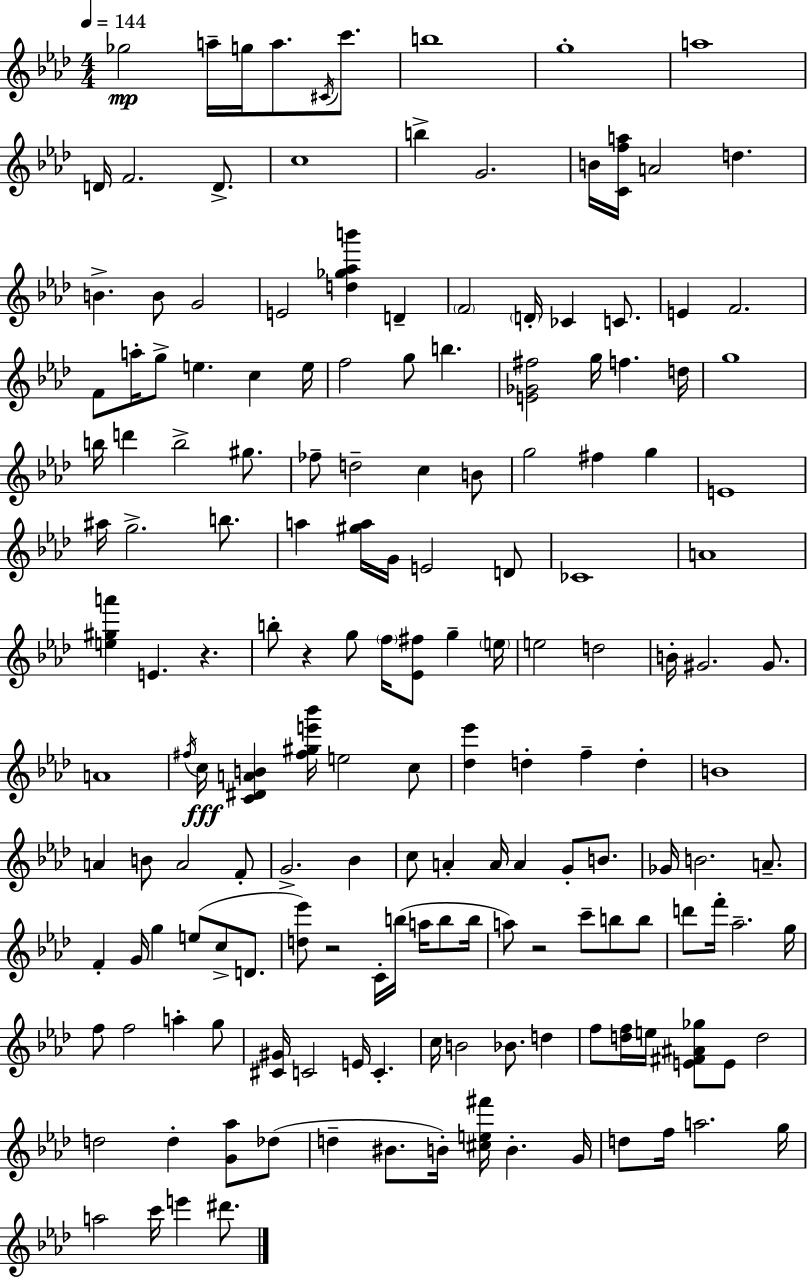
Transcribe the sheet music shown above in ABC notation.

X:1
T:
M:4/4
L:1/8
Q:1/4=144
K:Ab
!mp!_g4 !tenuto!=a/2 =g/2 =a3/2 {/^C/2} =c'3/2 | =b8 | .g8 | =a8 |
=D/2 F6 !accent!=D3/2 | c8 | !accent!=b2 G6 | =B/2 [Cf=a]/2 =A4 =d3 |
!accent!=B3 =B G4 | =E4 [=d_ga=b']2 !tenuto!=D2 | F4 .=D/2 _C2 =C3/2 | =E2 F6 |
F .=a/2 !accent!g =e3 c2 =e/2 | f4 g =b3 | [=E_G^f]4 =g/2 =f3 =d/2 | g8 |
=b/2 =d'2 !accent!=b4 ^g3/2 | !tenuto!_f !tenuto!=d4 c2 =B | g4 ^f2 g2 | =E8 |
^a/2 !accent!g6 =b3/2 | =a2 [^g=a]/2 =G/2 =E4 =D | _C8 | =A8 |
[=e^g=a']2 =E3 z3 | .=b z2 g f/2 [E^f] !tenuto!g2 =e/2 | =e4 =d4 | .=B/2 ^G6 ^G3/2 |
=A8 | {/^f/2} !fff!c/2 [C^D=A=B]2 [^f^g=e'_b']/2 =e4 c | [de']2 .=d2 !tenuto!f2 .=d2 | =B8 |
=A2 =B =A4 .F | !accent!G6 B2 | c .=A2 =A/2 =A2 .G =B3/2 | _G/2 =B6 !tenuto!=A3/2 |
.F2 G/2 g2 (=e !accent!c =D3/2 | [=de']) z4 .C/2 (=b/2 =a/2 =b =b/2 | =a) z4 !tenuto!c' =b =b | =d' .f'/2 !tenuto!a6 g/2 |
f f4 .=a2 g | [^C^G]/2 =C4 =E/2 .=C3 | c/2 =B4 _B3/2 =d2 | f [=df]/2 =e/2 [=E^F^A_g] =E =d4 |
=d4 .=d2 [Ga] (_d | !tenuto!=d2 ^B3/2 .=B/2) [^c=e^f']/2 .=B3 G/2 | =d f/2 =a6 g/2 | =a4 c'/2 =e'2 ^d'3/2 |]